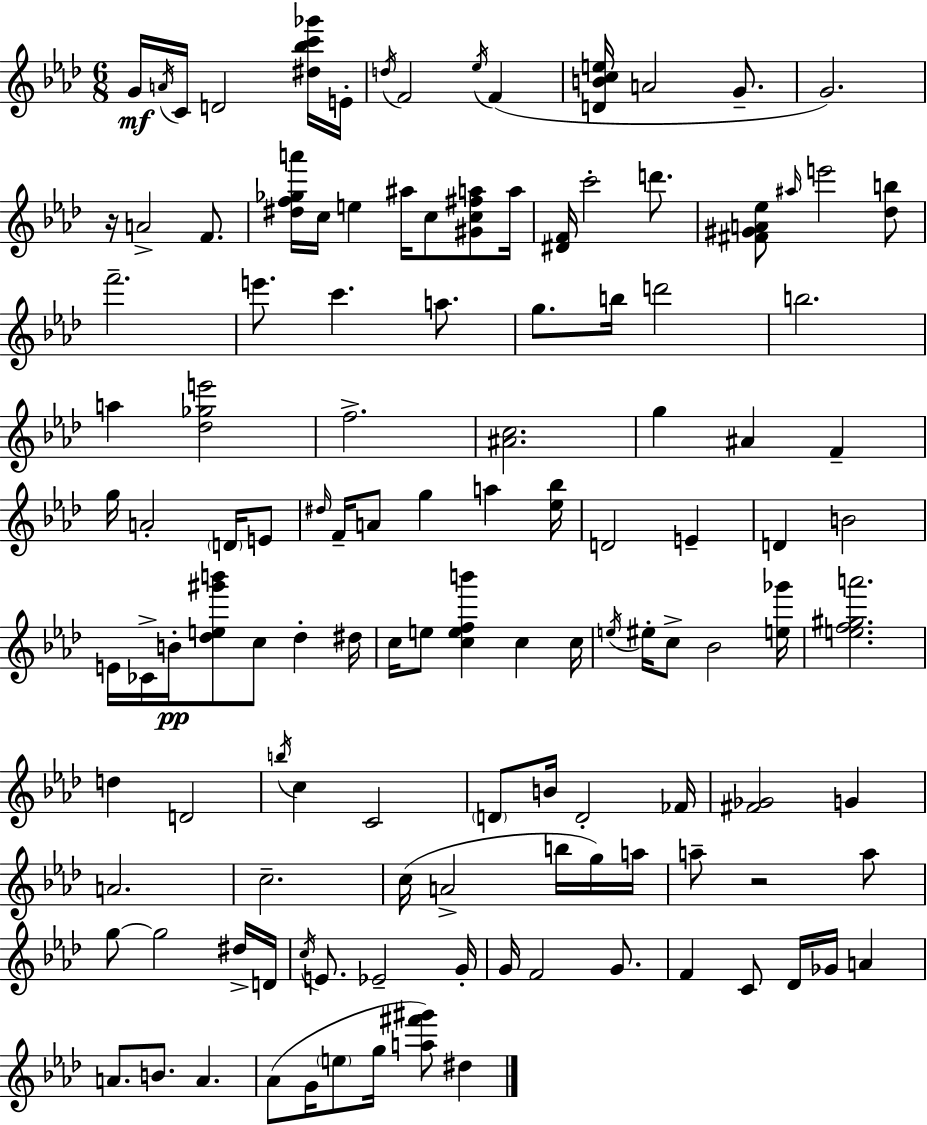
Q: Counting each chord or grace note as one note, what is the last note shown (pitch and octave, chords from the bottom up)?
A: D#5